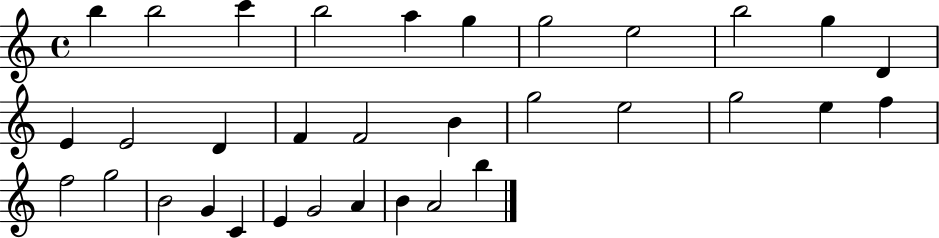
{
  \clef treble
  \time 4/4
  \defaultTimeSignature
  \key c \major
  b''4 b''2 c'''4 | b''2 a''4 g''4 | g''2 e''2 | b''2 g''4 d'4 | \break e'4 e'2 d'4 | f'4 f'2 b'4 | g''2 e''2 | g''2 e''4 f''4 | \break f''2 g''2 | b'2 g'4 c'4 | e'4 g'2 a'4 | b'4 a'2 b''4 | \break \bar "|."
}